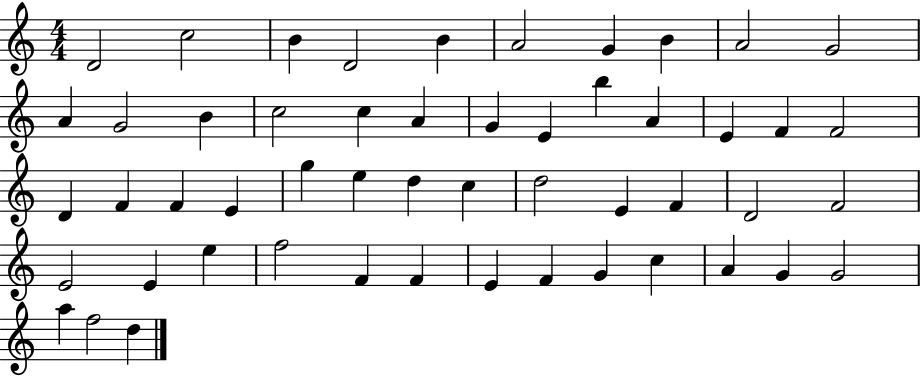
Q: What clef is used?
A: treble